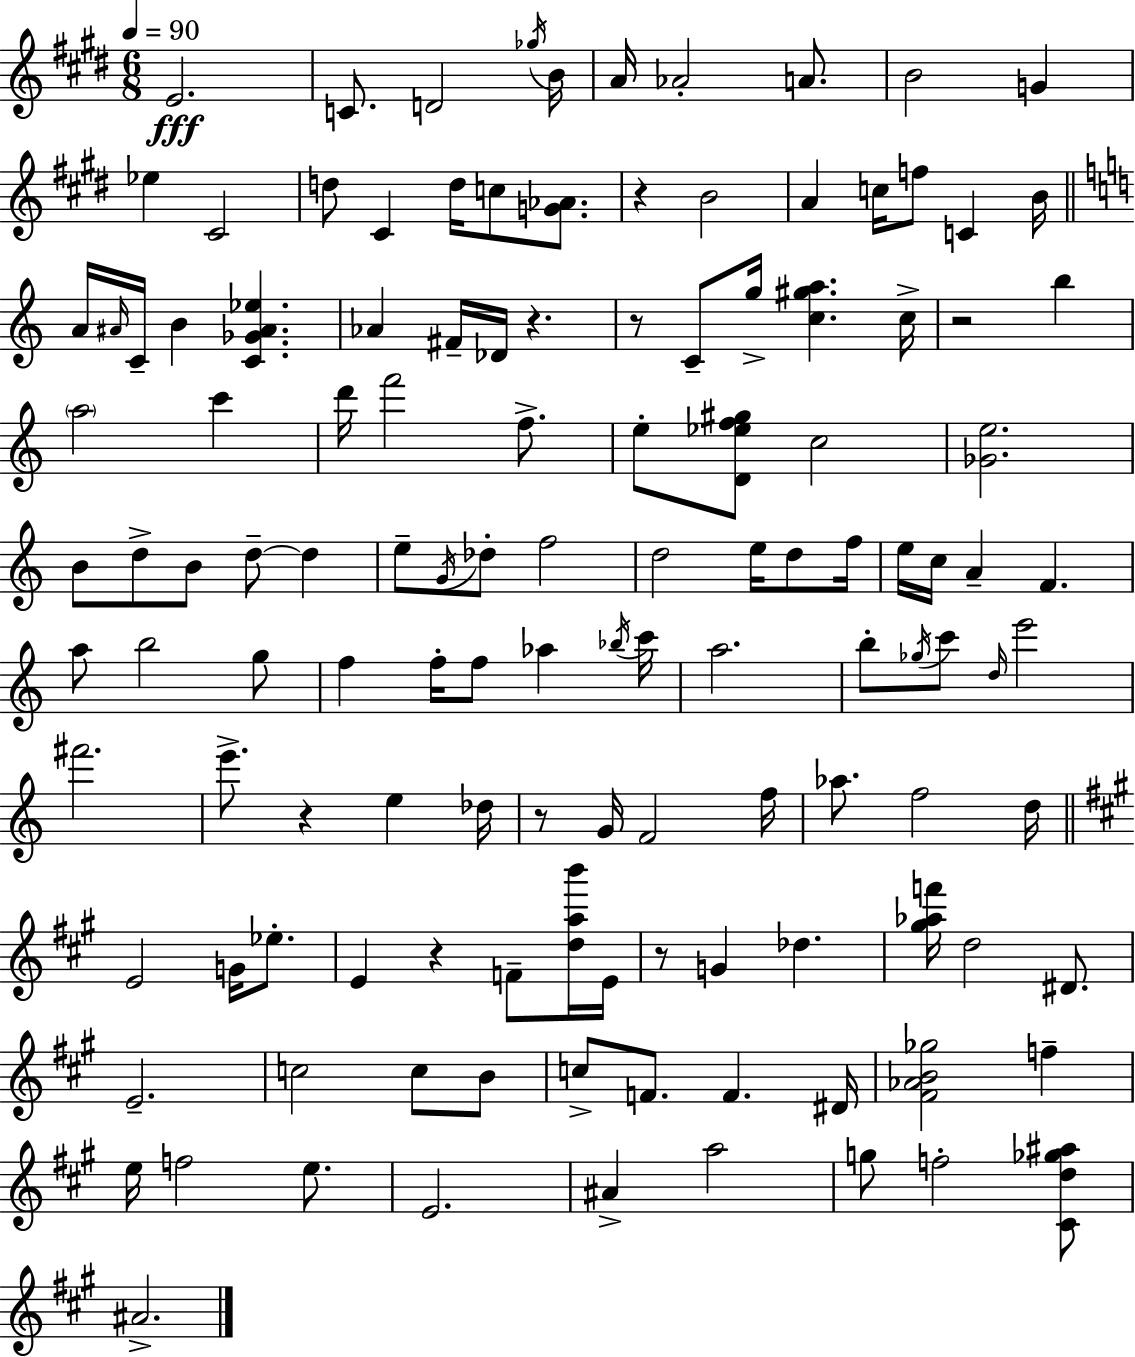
E4/h. C4/e. D4/h {Gb5/s} B4/s A4/s Ab4/h A4/e. B4/h G4/q Eb5/q C#4/h D5/e C#4/q D5/s C5/e [G4,Ab4]/e. R/q B4/h A4/q C5/s F5/e C4/q B4/s A4/s {A#4/s} C4/s B4/q [C4,Gb4,A#4,Eb5]/q. Ab4/q F#4/s Db4/s R/q. R/e C4/e G5/s [C5,G#5,A5]/q. C5/s R/h B5/q A5/h C6/q D6/s F6/h F5/e. E5/e [D4,Eb5,F5,G#5]/e C5/h [Gb4,E5]/h. B4/e D5/e B4/e D5/e D5/q E5/e {G4/s} Db5/e F5/h D5/h E5/s D5/e F5/s E5/s C5/s A4/q F4/q. A5/e B5/h G5/e F5/q F5/s F5/e Ab5/q {Bb5/s} C6/s A5/h. B5/e {Gb5/s} C6/e {D5/s} E6/h F#6/h. E6/e. R/q E5/q Db5/s R/e G4/s F4/h F5/s Ab5/e. F5/h D5/s E4/h G4/s Eb5/e. E4/q R/q F4/e [D5,A5,B6]/s E4/s R/e G4/q Db5/q. [G#5,Ab5,F6]/s D5/h D#4/e. E4/h. C5/h C5/e B4/e C5/e F4/e. F4/q. D#4/s [F#4,Ab4,B4,Gb5]/h F5/q E5/s F5/h E5/e. E4/h. A#4/q A5/h G5/e F5/h [C#4,D5,Gb5,A#5]/e A#4/h.